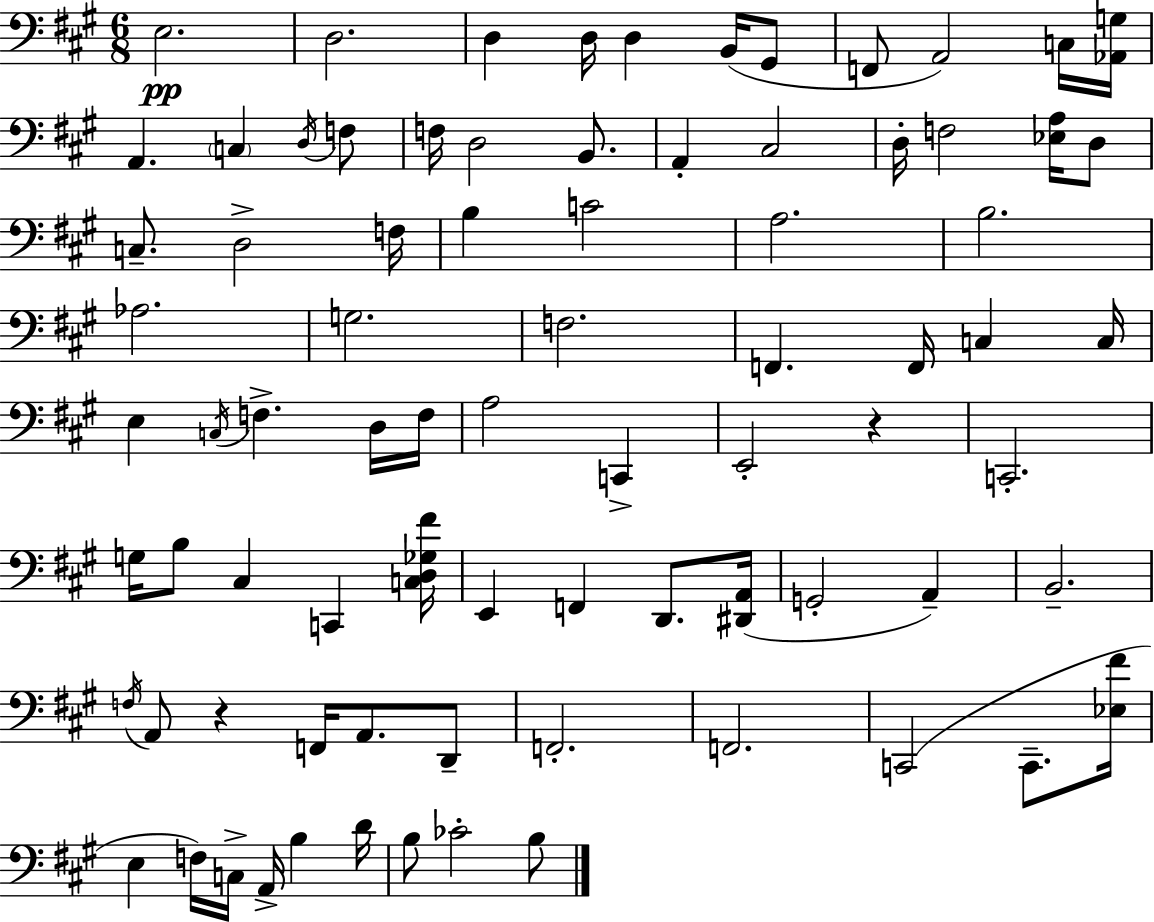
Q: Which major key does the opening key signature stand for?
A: A major